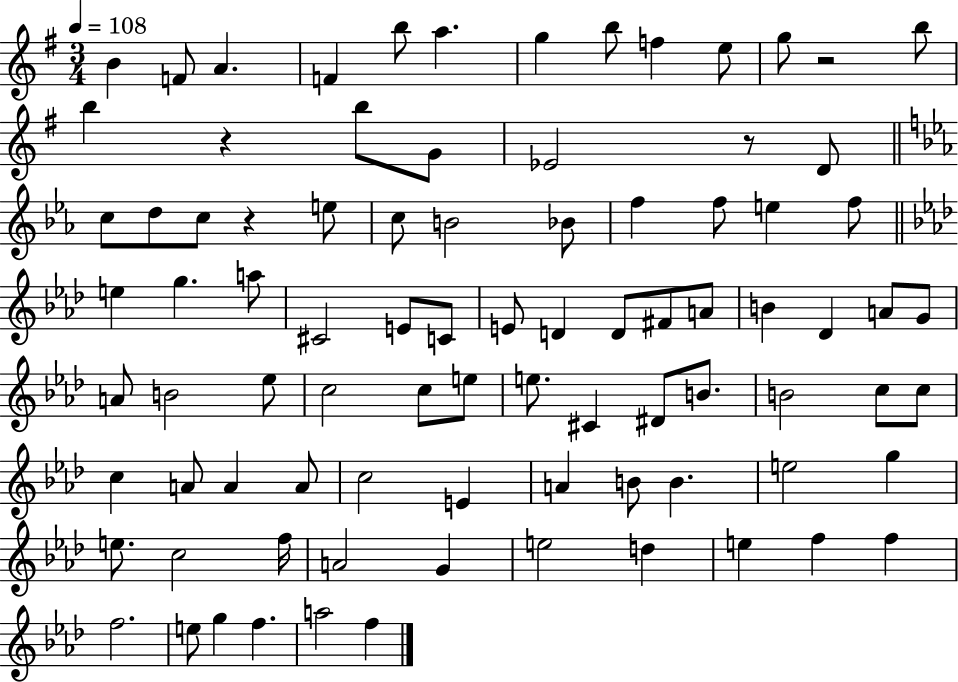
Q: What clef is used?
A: treble